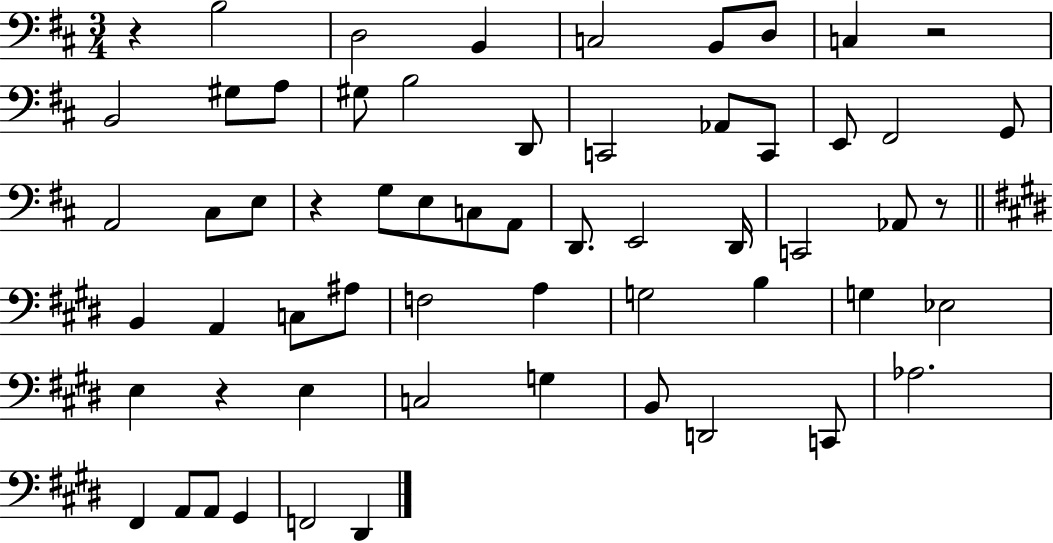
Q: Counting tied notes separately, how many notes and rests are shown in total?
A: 60